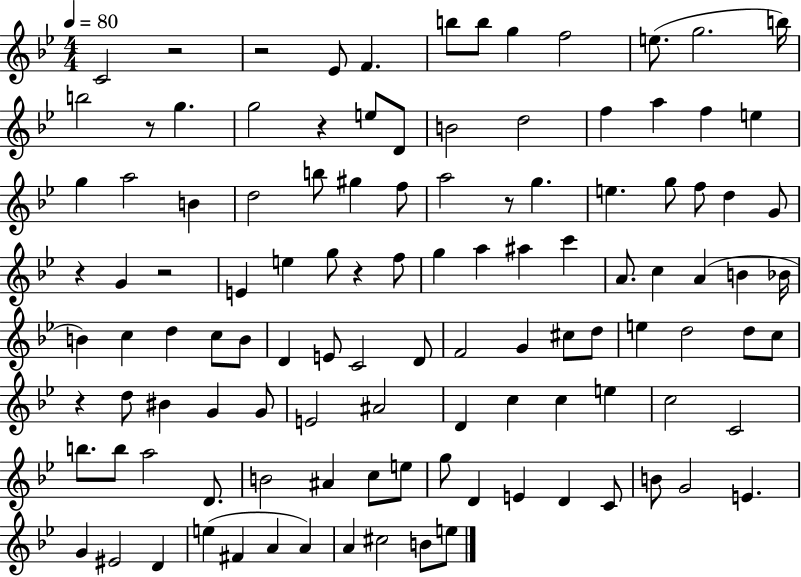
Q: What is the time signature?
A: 4/4